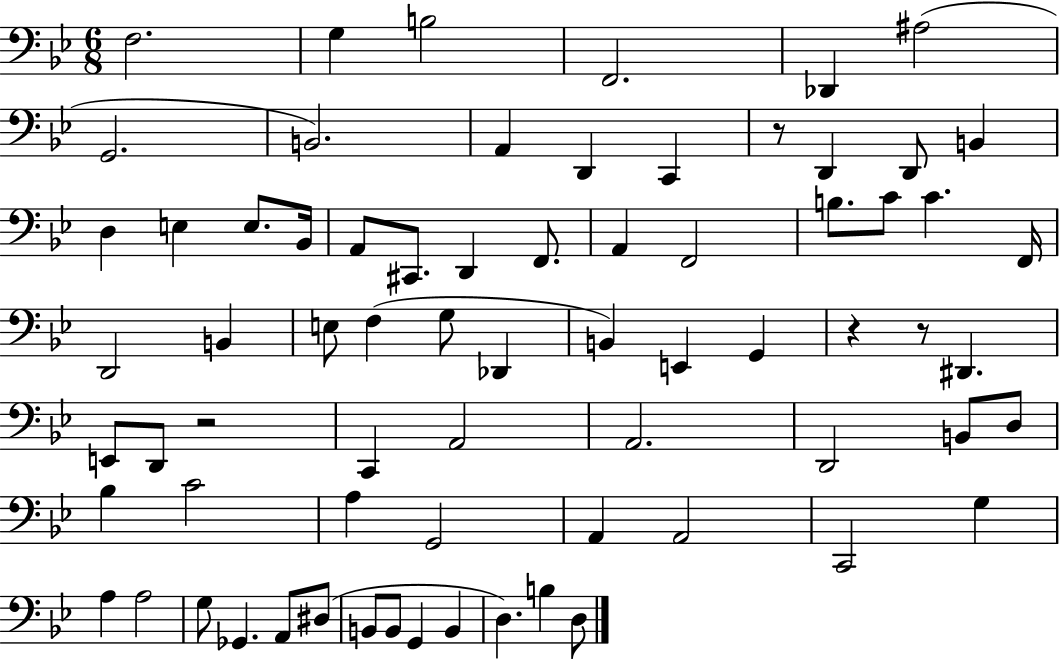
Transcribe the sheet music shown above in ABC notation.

X:1
T:
M:6/8
L:1/8
K:Bb clef=bass
F,6 | G,2 =B,4 | F,,6 | _D,,2 (^A,4 |
G,,6 | =B,,6) | A,,2 D,,2 C,,2 | z D,,2 D,, =B,,2 |
D,2 =E,2 =E,3/2 B,,/2 | A,, ^C,,3/2 D,,2 F,,3/2 | A,,2 F,,4 | =B,3/2 C C3 F,,/2 |
D,,4 =B,,2 | =E, (F,2 G, _D,,2 | =B,,2) =E,,2 G,,2 | z2 z ^D,,3 |
=E,, D,, z4 | C,,2 A,,4 | A,,6 | D,,4 =B,, D, |
B,2 C4 | A,2 G,,4 | A,,2 A,,4 | C,,4 G,2 |
A,2 A,4 | G, _G,,3 A,, (^D, | =B,, =B,, G,,2 =B,,2 | D,3) =B,2 D, |]